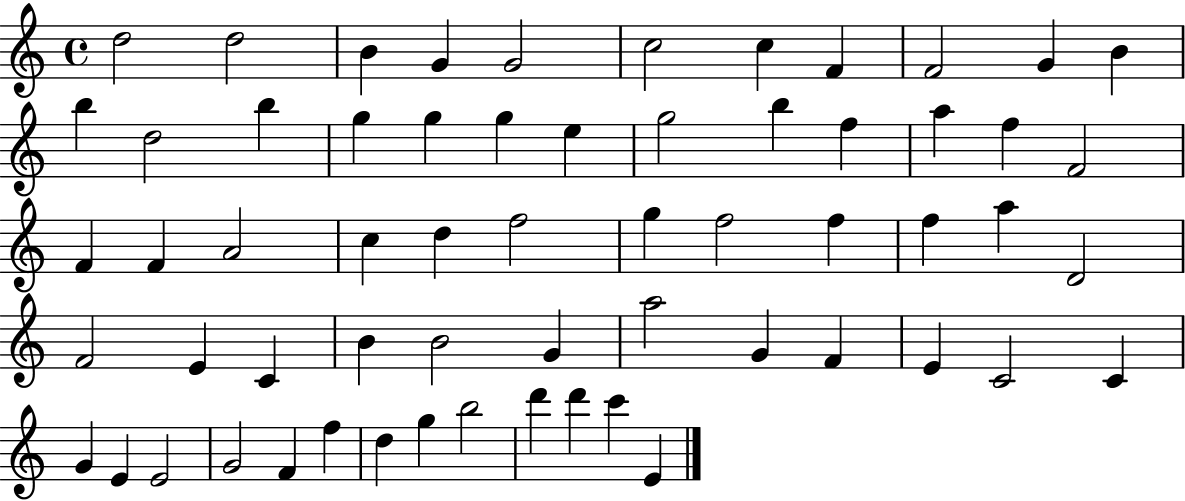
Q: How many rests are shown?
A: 0